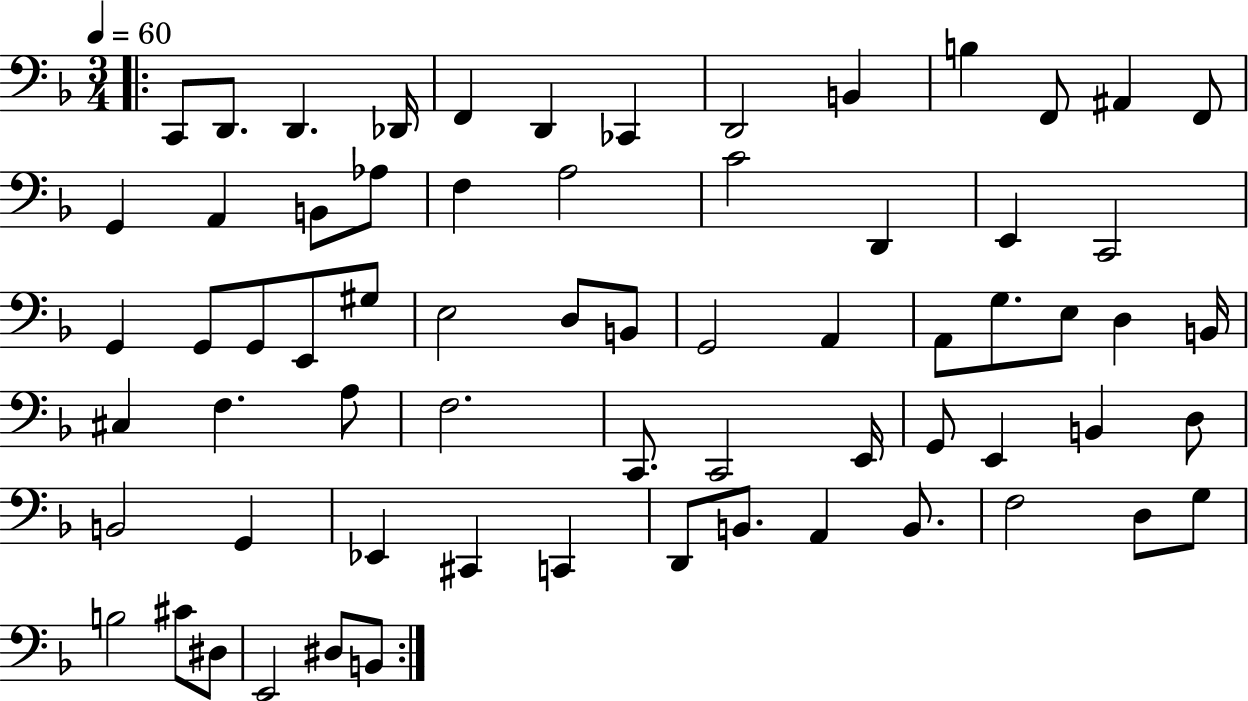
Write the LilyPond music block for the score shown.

{
  \clef bass
  \numericTimeSignature
  \time 3/4
  \key f \major
  \tempo 4 = 60
  \repeat volta 2 { \bar ".|:" c,8 d,8. d,4. des,16 | f,4 d,4 ces,4 | d,2 b,4 | b4 f,8 ais,4 f,8 | \break g,4 a,4 b,8 aes8 | f4 a2 | c'2 d,4 | e,4 c,2 | \break g,4 g,8 g,8 e,8 gis8 | e2 d8 b,8 | g,2 a,4 | a,8 g8. e8 d4 b,16 | \break cis4 f4. a8 | f2. | c,8. c,2 e,16 | g,8 e,4 b,4 d8 | \break b,2 g,4 | ees,4 cis,4 c,4 | d,8 b,8. a,4 b,8. | f2 d8 g8 | \break b2 cis'8 dis8 | e,2 dis8 b,8 | }
}